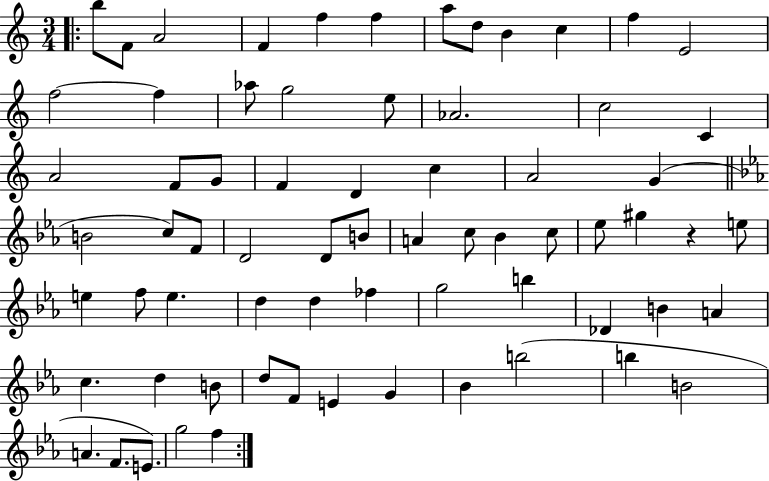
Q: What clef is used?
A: treble